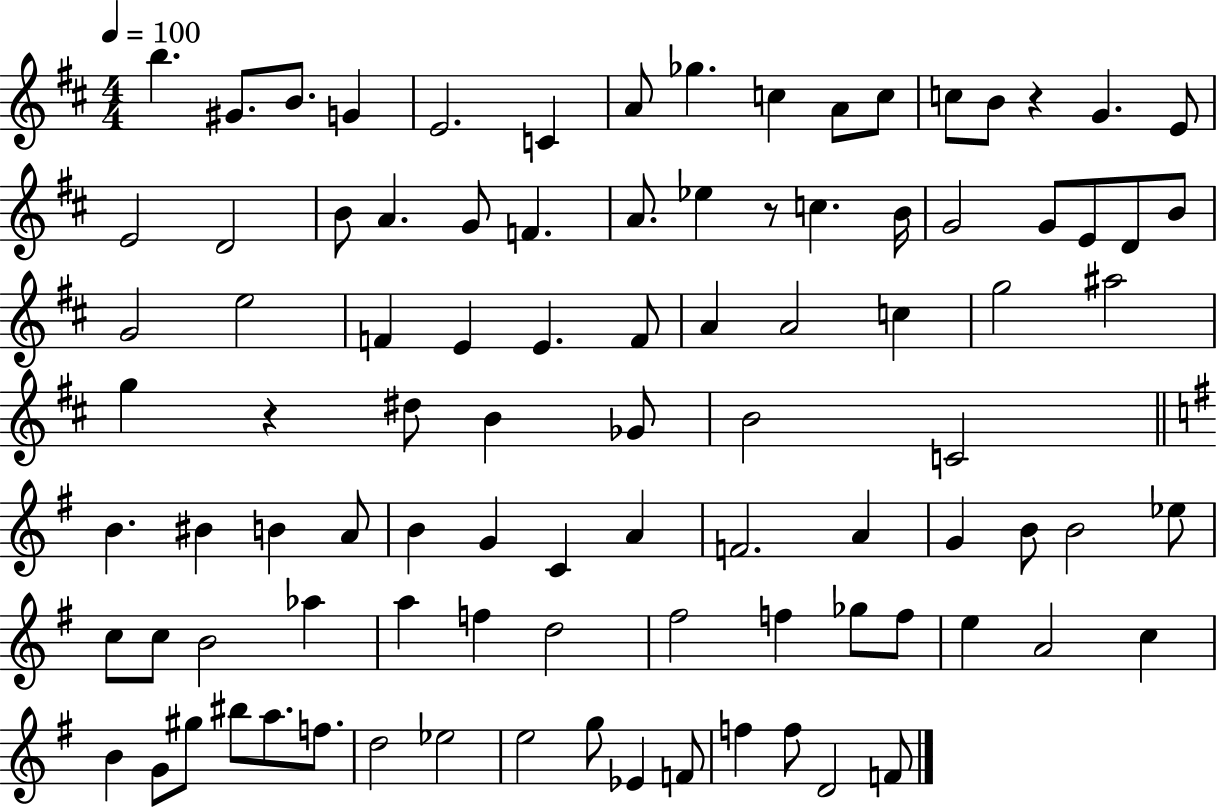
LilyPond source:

{
  \clef treble
  \numericTimeSignature
  \time 4/4
  \key d \major
  \tempo 4 = 100
  b''4. gis'8. b'8. g'4 | e'2. c'4 | a'8 ges''4. c''4 a'8 c''8 | c''8 b'8 r4 g'4. e'8 | \break e'2 d'2 | b'8 a'4. g'8 f'4. | a'8. ees''4 r8 c''4. b'16 | g'2 g'8 e'8 d'8 b'8 | \break g'2 e''2 | f'4 e'4 e'4. f'8 | a'4 a'2 c''4 | g''2 ais''2 | \break g''4 r4 dis''8 b'4 ges'8 | b'2 c'2 | \bar "||" \break \key g \major b'4. bis'4 b'4 a'8 | b'4 g'4 c'4 a'4 | f'2. a'4 | g'4 b'8 b'2 ees''8 | \break c''8 c''8 b'2 aes''4 | a''4 f''4 d''2 | fis''2 f''4 ges''8 f''8 | e''4 a'2 c''4 | \break b'4 g'8 gis''8 bis''8 a''8. f''8. | d''2 ees''2 | e''2 g''8 ees'4 f'8 | f''4 f''8 d'2 f'8 | \break \bar "|."
}